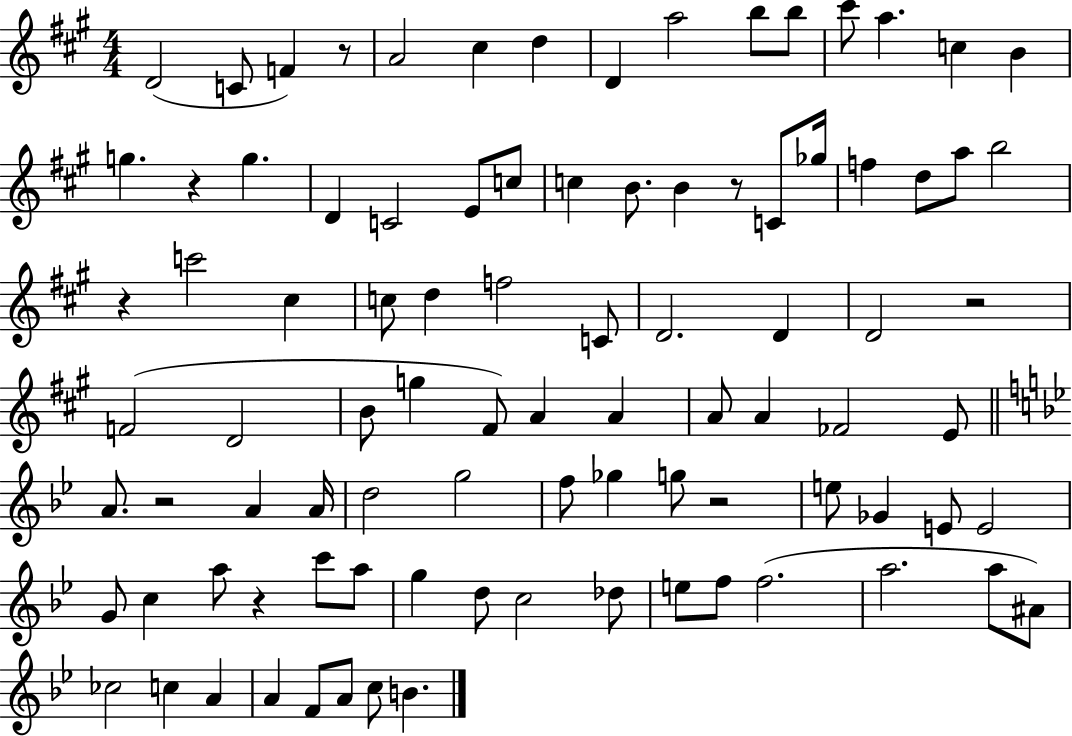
{
  \clef treble
  \numericTimeSignature
  \time 4/4
  \key a \major
  d'2( c'8 f'4) r8 | a'2 cis''4 d''4 | d'4 a''2 b''8 b''8 | cis'''8 a''4. c''4 b'4 | \break g''4. r4 g''4. | d'4 c'2 e'8 c''8 | c''4 b'8. b'4 r8 c'8 ges''16 | f''4 d''8 a''8 b''2 | \break r4 c'''2 cis''4 | c''8 d''4 f''2 c'8 | d'2. d'4 | d'2 r2 | \break f'2( d'2 | b'8 g''4 fis'8) a'4 a'4 | a'8 a'4 fes'2 e'8 | \bar "||" \break \key bes \major a'8. r2 a'4 a'16 | d''2 g''2 | f''8 ges''4 g''8 r2 | e''8 ges'4 e'8 e'2 | \break g'8 c''4 a''8 r4 c'''8 a''8 | g''4 d''8 c''2 des''8 | e''8 f''8 f''2.( | a''2. a''8 ais'8) | \break ces''2 c''4 a'4 | a'4 f'8 a'8 c''8 b'4. | \bar "|."
}